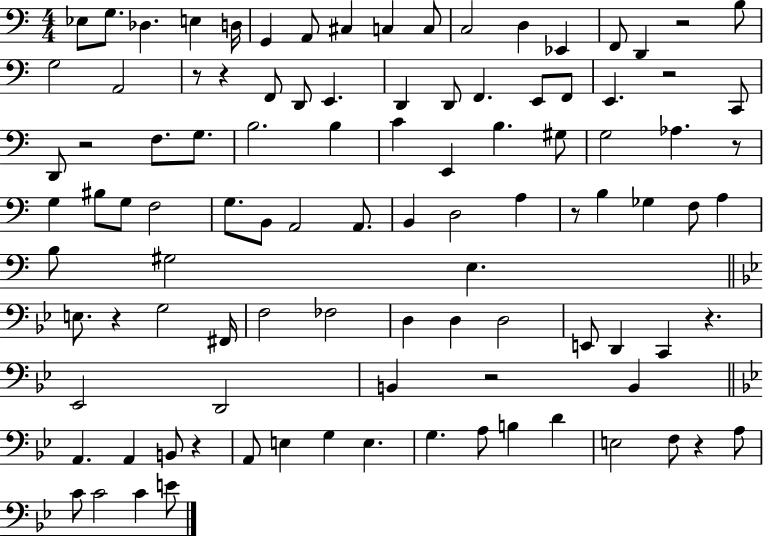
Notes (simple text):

Eb3/e G3/e. Db3/q. E3/q D3/s G2/q A2/e C#3/q C3/q C3/e C3/h D3/q Eb2/q F2/e D2/q R/h B3/e G3/h A2/h R/e R/q F2/e D2/e E2/q. D2/q D2/e F2/q. E2/e F2/e E2/q. R/h C2/e D2/e R/h F3/e. G3/e. B3/h. B3/q C4/q E2/q B3/q. G#3/e G3/h Ab3/q. R/e G3/q B#3/e G3/e F3/h G3/e. B2/e A2/h A2/e. B2/q D3/h A3/q R/e B3/q Gb3/q F3/e A3/q B3/e G#3/h E3/q. E3/e. R/q G3/h F#2/s F3/h Fb3/h D3/q D3/q D3/h E2/e D2/q C2/q R/q. Eb2/h D2/h B2/q R/h B2/q A2/q. A2/q B2/e R/q A2/e E3/q G3/q E3/q. G3/q. A3/e B3/q D4/q E3/h F3/e R/q A3/e C4/e C4/h C4/q E4/e